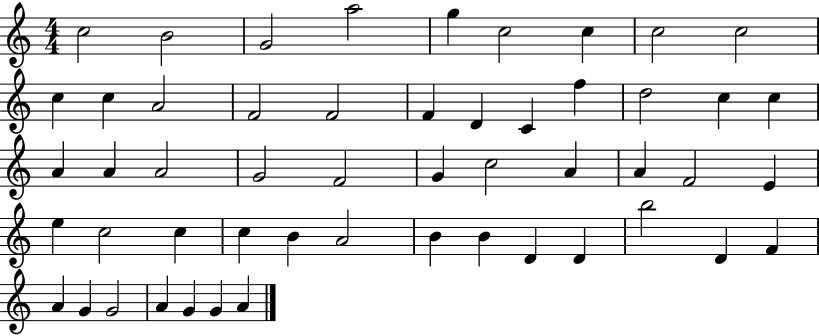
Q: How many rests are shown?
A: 0